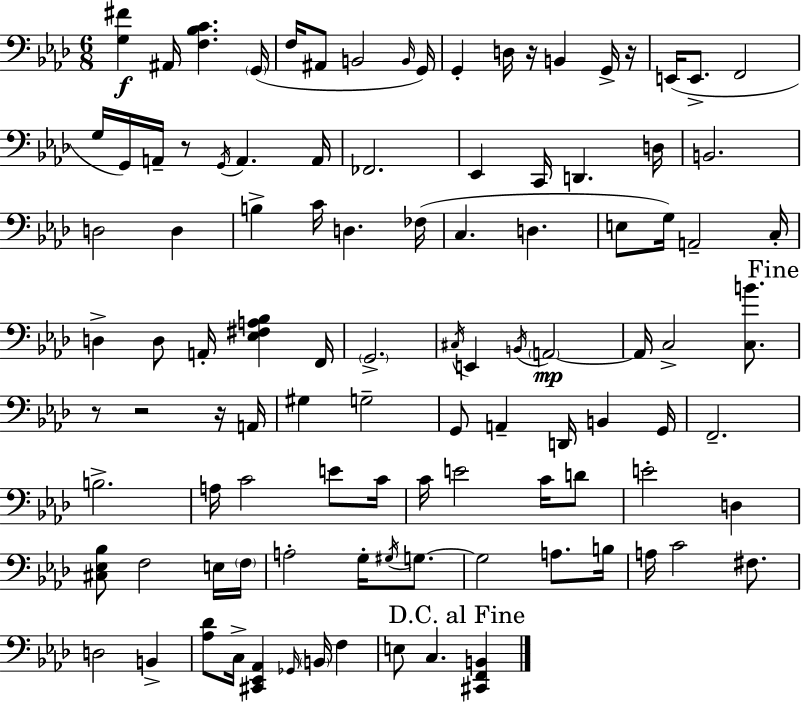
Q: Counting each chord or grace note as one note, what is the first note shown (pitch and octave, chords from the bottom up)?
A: [G3,F#4]